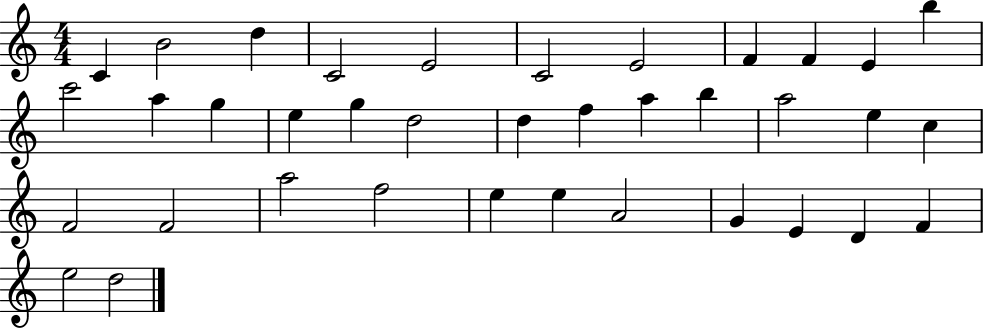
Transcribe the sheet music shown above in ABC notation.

X:1
T:
M:4/4
L:1/8
K:C
C2 B4 d2 | C4 E4 | C4 E4 | F2 F2 E2 b2 |
c'4 a2 g2 | e2 g2 d4 | d2 f2 a2 b2 | a4 e2 c2 |
F4 F4 | a4 f4 | e2 e2 A4 | G2 E2 D2 F2 |
e4 d4 |]